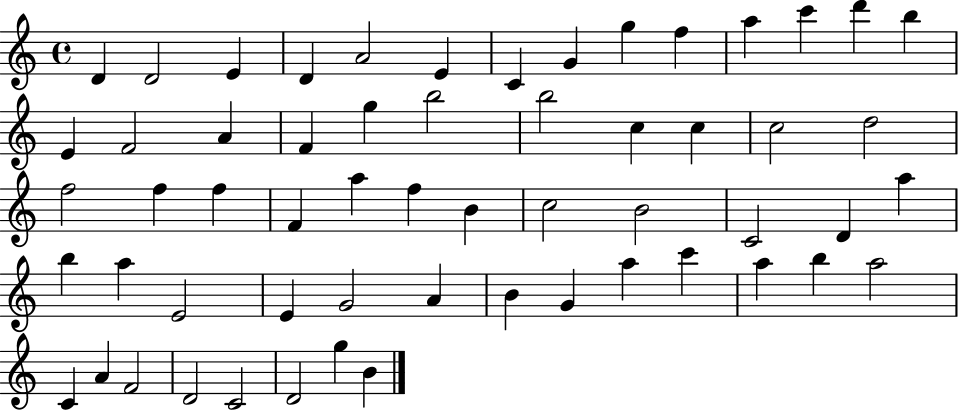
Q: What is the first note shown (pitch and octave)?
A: D4